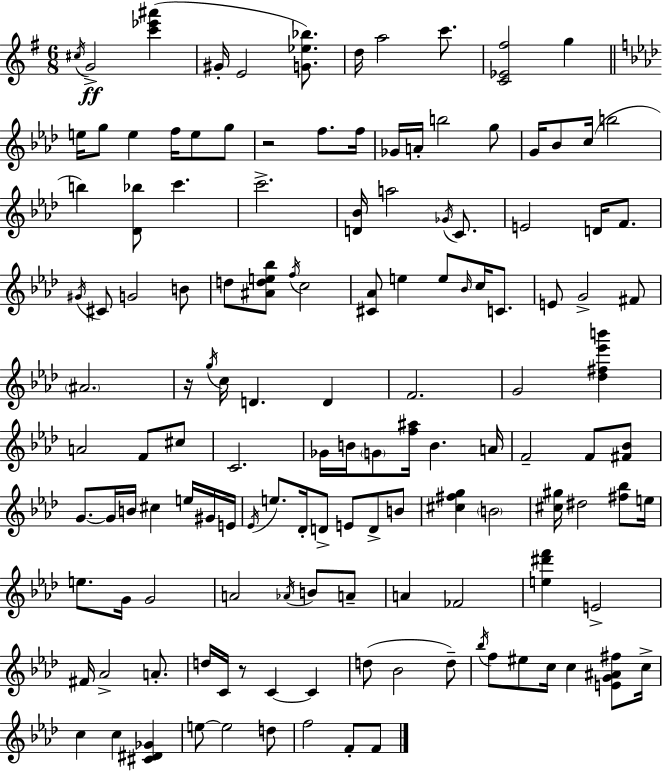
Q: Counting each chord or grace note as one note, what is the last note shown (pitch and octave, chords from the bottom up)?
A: F4